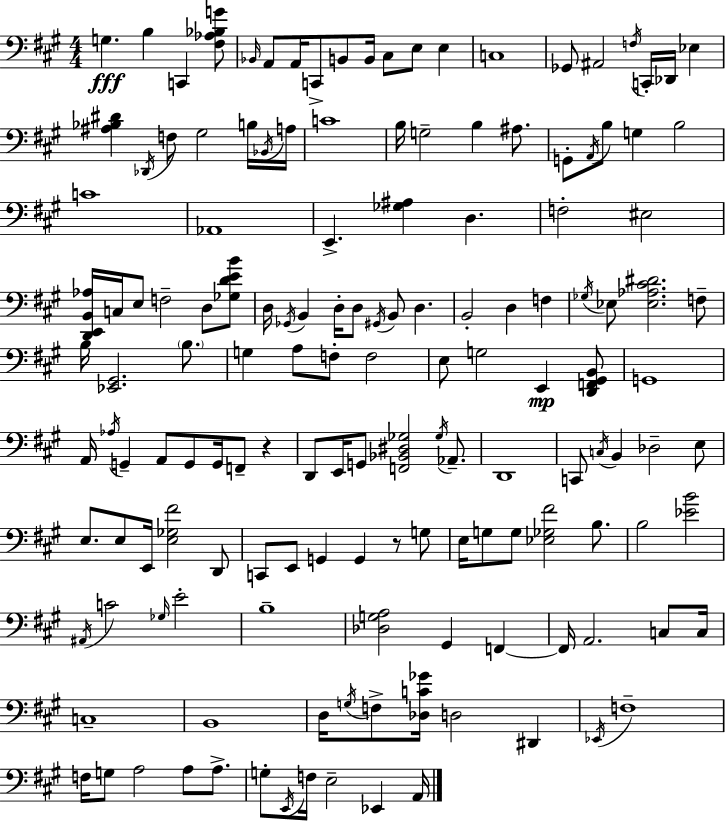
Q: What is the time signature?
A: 4/4